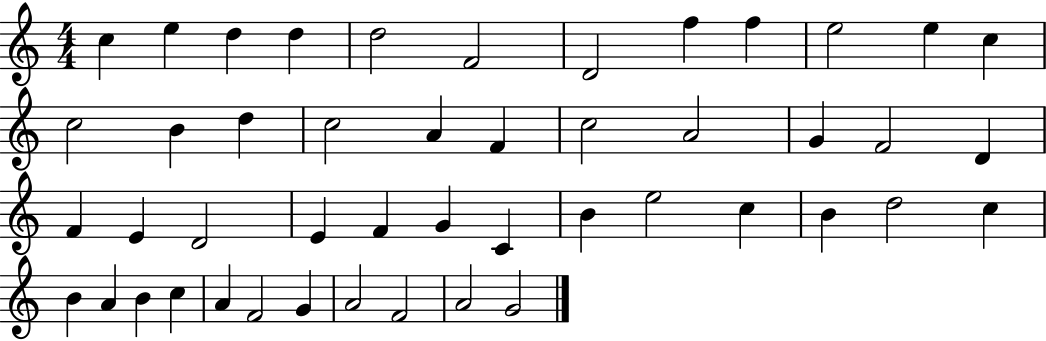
{
  \clef treble
  \numericTimeSignature
  \time 4/4
  \key c \major
  c''4 e''4 d''4 d''4 | d''2 f'2 | d'2 f''4 f''4 | e''2 e''4 c''4 | \break c''2 b'4 d''4 | c''2 a'4 f'4 | c''2 a'2 | g'4 f'2 d'4 | \break f'4 e'4 d'2 | e'4 f'4 g'4 c'4 | b'4 e''2 c''4 | b'4 d''2 c''4 | \break b'4 a'4 b'4 c''4 | a'4 f'2 g'4 | a'2 f'2 | a'2 g'2 | \break \bar "|."
}